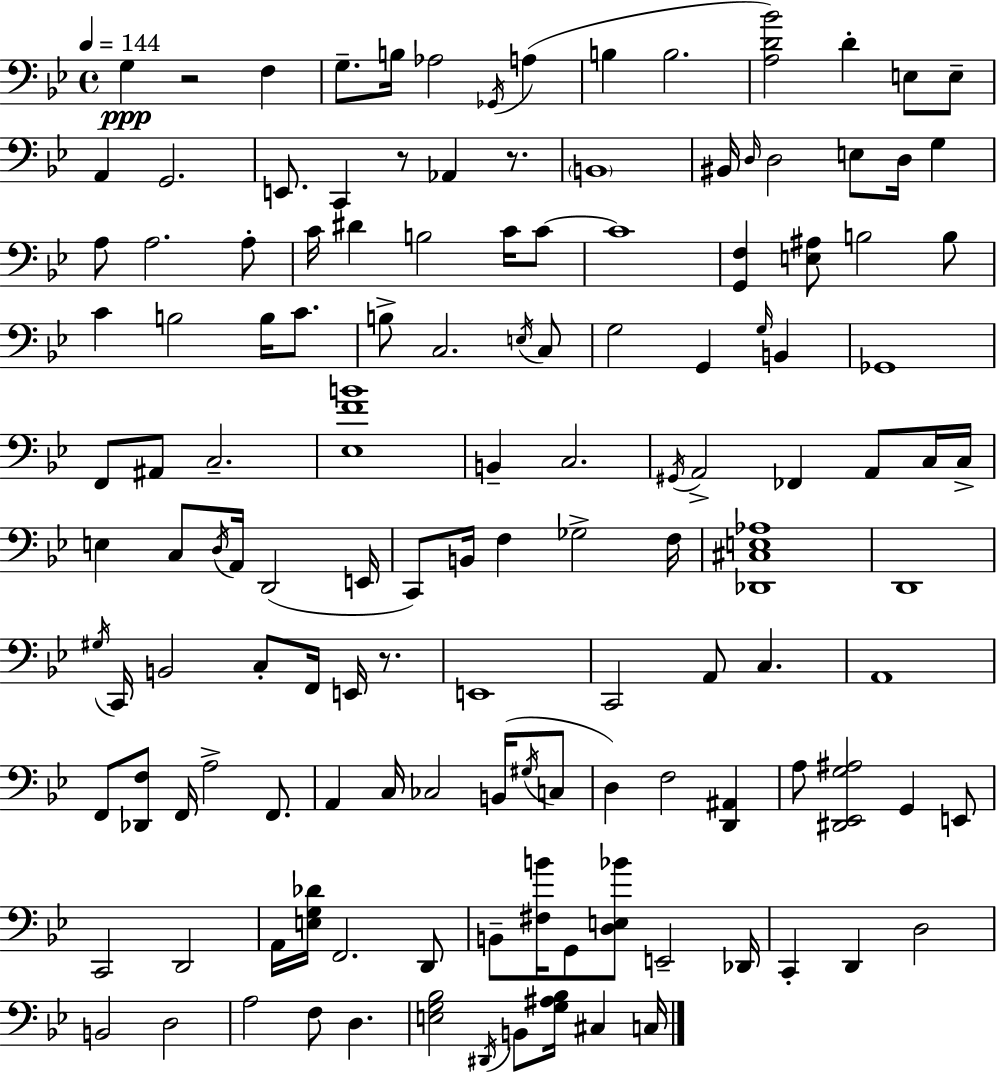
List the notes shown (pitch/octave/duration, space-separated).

G3/q R/h F3/q G3/e. B3/s Ab3/h {Gb2/s} A3/q B3/q B3/h. [A3,D4,Bb4]/h D4/q E3/e E3/e A2/q G2/h. E2/e. C2/q R/e Ab2/q R/e. B2/w B#2/s {D3/s} D3/h E3/e D3/s G3/q A3/e A3/h. A3/e C4/s D#4/q B3/h C4/s C4/e C4/w [G2,F3]/q [E3,A#3]/e B3/h B3/e C4/q B3/h B3/s C4/e. B3/e C3/h. {E3/s} C3/e G3/h G2/q {G3/s} B2/q Gb2/w F2/e A#2/e C3/h. [Eb3,F4,B4]/w B2/q C3/h. {G#2/s} A2/h Fb2/q A2/e C3/s C3/s E3/q C3/e {D3/s} A2/s D2/h E2/s C2/e B2/s F3/q Gb3/h F3/s [Db2,C#3,E3,Ab3]/w D2/w {G#3/s} C2/s B2/h C3/e F2/s E2/s R/e. E2/w C2/h A2/e C3/q. A2/w F2/e [Db2,F3]/e F2/s A3/h F2/e. A2/q C3/s Cb3/h B2/s {G#3/s} C3/e D3/q F3/h [D2,A#2]/q A3/e [D#2,Eb2,G3,A#3]/h G2/q E2/e C2/h D2/h A2/s [E3,G3,Db4]/s F2/h. D2/e B2/e [F#3,B4]/s G2/e [D3,E3,Bb4]/e E2/h Db2/s C2/q D2/q D3/h B2/h D3/h A3/h F3/e D3/q. [E3,G3,Bb3]/h {D#2/s} B2/e [G3,A#3,Bb3]/s C#3/q C3/s